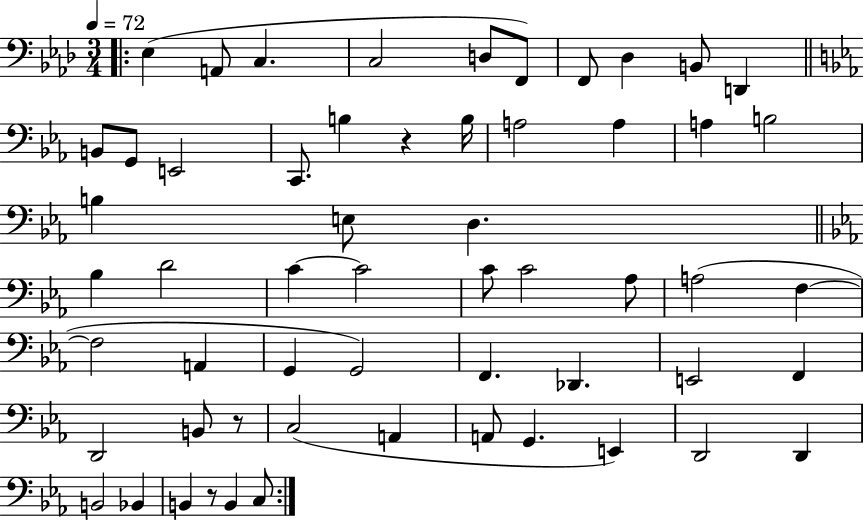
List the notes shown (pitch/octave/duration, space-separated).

Eb3/q A2/e C3/q. C3/h D3/e F2/e F2/e Db3/q B2/e D2/q B2/e G2/e E2/h C2/e. B3/q R/q B3/s A3/h A3/q A3/q B3/h B3/q E3/e D3/q. Bb3/q D4/h C4/q C4/h C4/e C4/h Ab3/e A3/h F3/q F3/h A2/q G2/q G2/h F2/q. Db2/q. E2/h F2/q D2/h B2/e R/e C3/h A2/q A2/e G2/q. E2/q D2/h D2/q B2/h Bb2/q B2/q R/e B2/q C3/e